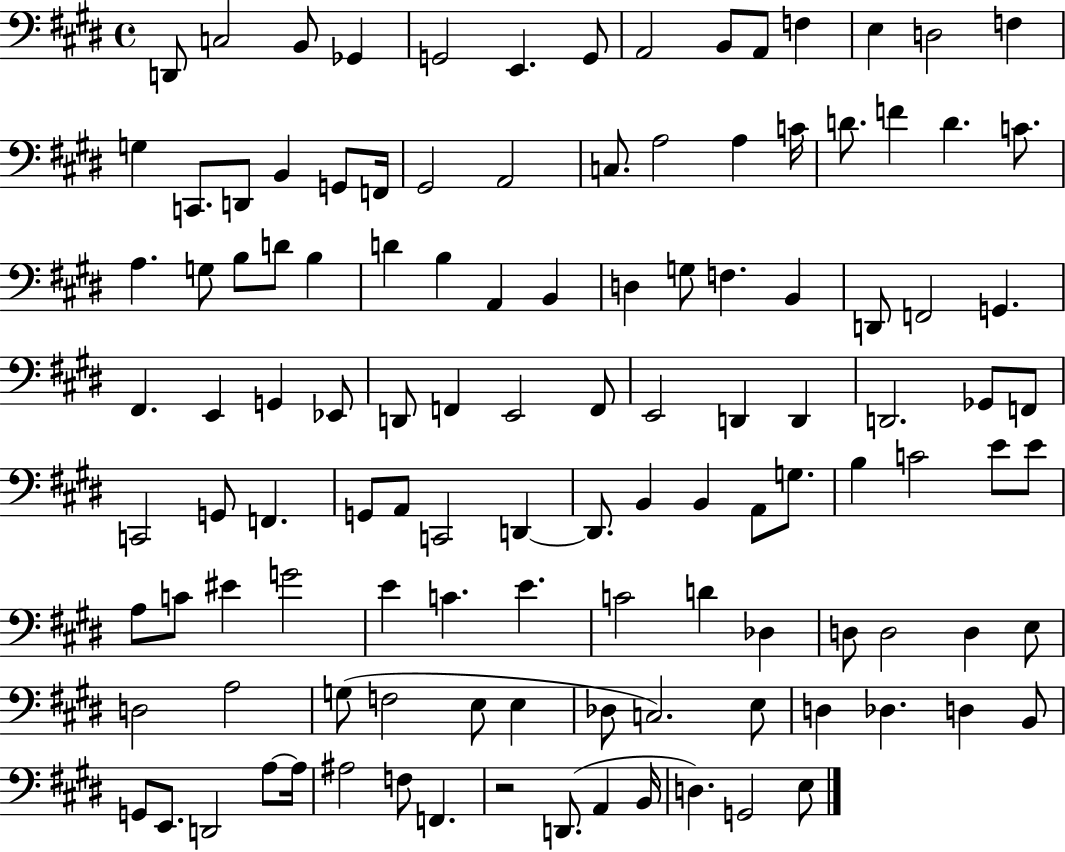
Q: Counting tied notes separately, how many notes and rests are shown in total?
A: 118